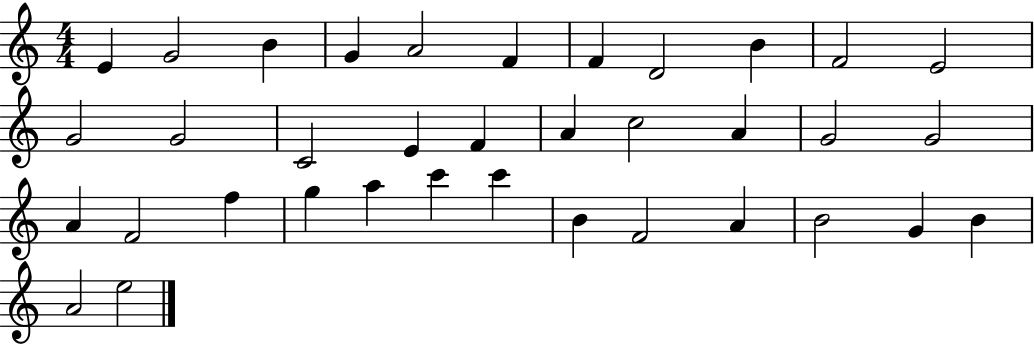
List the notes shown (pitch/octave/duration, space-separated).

E4/q G4/h B4/q G4/q A4/h F4/q F4/q D4/h B4/q F4/h E4/h G4/h G4/h C4/h E4/q F4/q A4/q C5/h A4/q G4/h G4/h A4/q F4/h F5/q G5/q A5/q C6/q C6/q B4/q F4/h A4/q B4/h G4/q B4/q A4/h E5/h